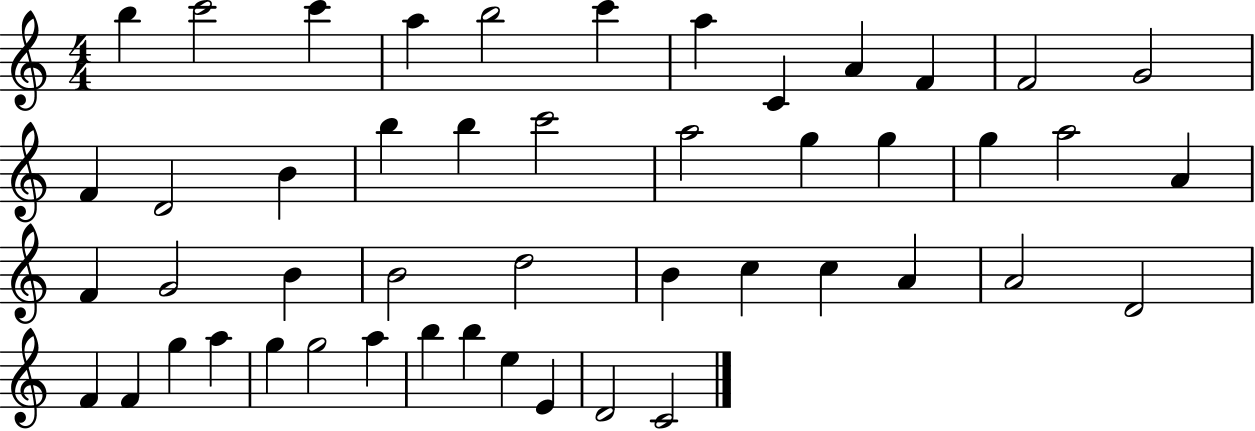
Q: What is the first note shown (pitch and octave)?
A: B5